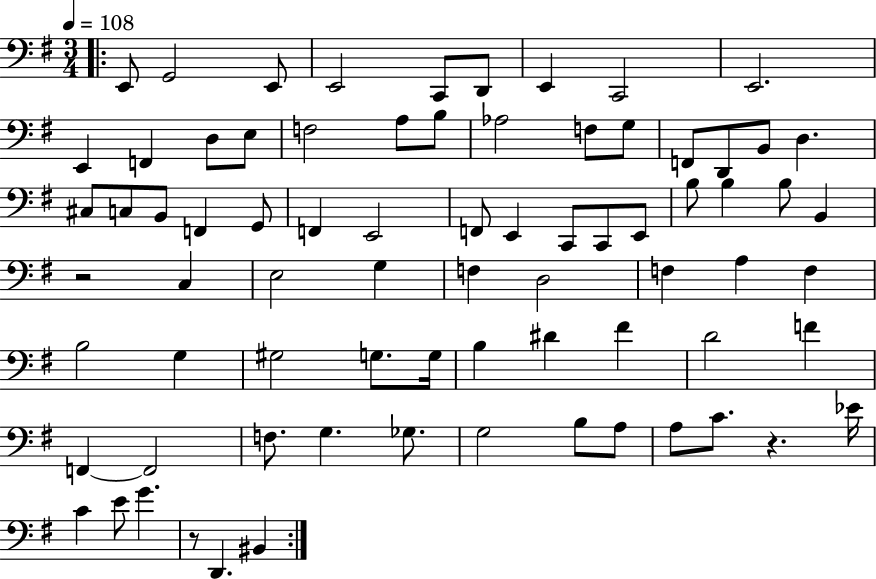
X:1
T:
M:3/4
L:1/8
Q:1/4=108
K:G clef=bass
|: E,, G,,4 E,, | E,,4 C,, D,, | E,,2 C,,4 | E,,6 |
E,,2 =F,,2 D, E, | =F,4 A, B, | _A,4 =F, G, | =F,, D,, B,, D,3 |
^C, =C, B,, =F,,2 G,, | =F,,2 E,,4 | =F,, E,,2 C,, C,, E,, | B, B,2 B, B,,2 |
z4 C,2 | E,4 G,2 | =F,2 D,4 | =F,2 A,2 =F,2 |
B,4 G,2 | ^G,4 =G,3/2 =G,/2 | B,2 ^D2 F2 | D4 =F2 |
=F,,2- =F,,4 | =F,3/2 G,3 _G,3/2 | G,4 B, A, | A, C3/2 z3 _E/2 |
C2 E G3 | z D,,3 ^B,,2 :|